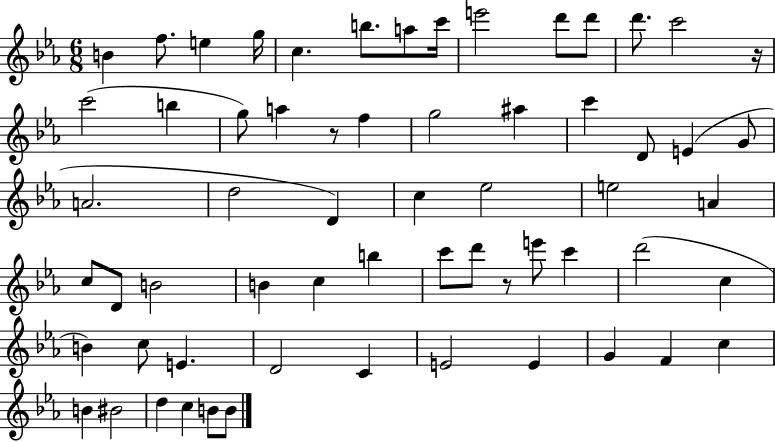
B4/q F5/e. E5/q G5/s C5/q. B5/e. A5/e C6/s E6/h D6/e D6/e D6/e. C6/h R/s C6/h B5/q G5/e A5/q R/e F5/q G5/h A#5/q C6/q D4/e E4/q G4/e A4/h. D5/h D4/q C5/q Eb5/h E5/h A4/q C5/e D4/e B4/h B4/q C5/q B5/q C6/e D6/e R/e E6/e C6/q D6/h C5/q B4/q C5/e E4/q. D4/h C4/q E4/h E4/q G4/q F4/q C5/q B4/q B#4/h D5/q C5/q B4/e B4/e